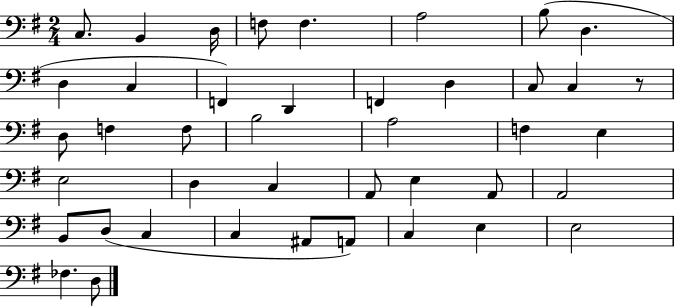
X:1
T:
M:2/4
L:1/8
K:G clef=bass
C,3/2 B,,2 D,/2 | =F, =F,3 | A,4 | (B, D,3 |
D,2 C,2 | =F,,2) D,,2 | =F,,2 D,2 | C, C,2 z |
D, =F,2 =F, | B,4 | A,4 | =F,2 E,2 |
E,4 | D,2 C,2 | A,, E,2 A,, | A,,4 |
B,, (D, C,2 | C,2 ^A,, =A,,) | C,2 E,2 | E,4 |
_F,3 D, |]